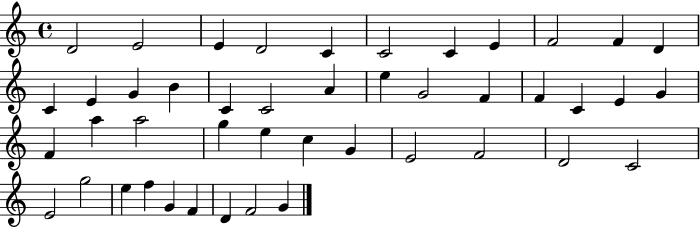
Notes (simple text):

D4/h E4/h E4/q D4/h C4/q C4/h C4/q E4/q F4/h F4/q D4/q C4/q E4/q G4/q B4/q C4/q C4/h A4/q E5/q G4/h F4/q F4/q C4/q E4/q G4/q F4/q A5/q A5/h G5/q E5/q C5/q G4/q E4/h F4/h D4/h C4/h E4/h G5/h E5/q F5/q G4/q F4/q D4/q F4/h G4/q